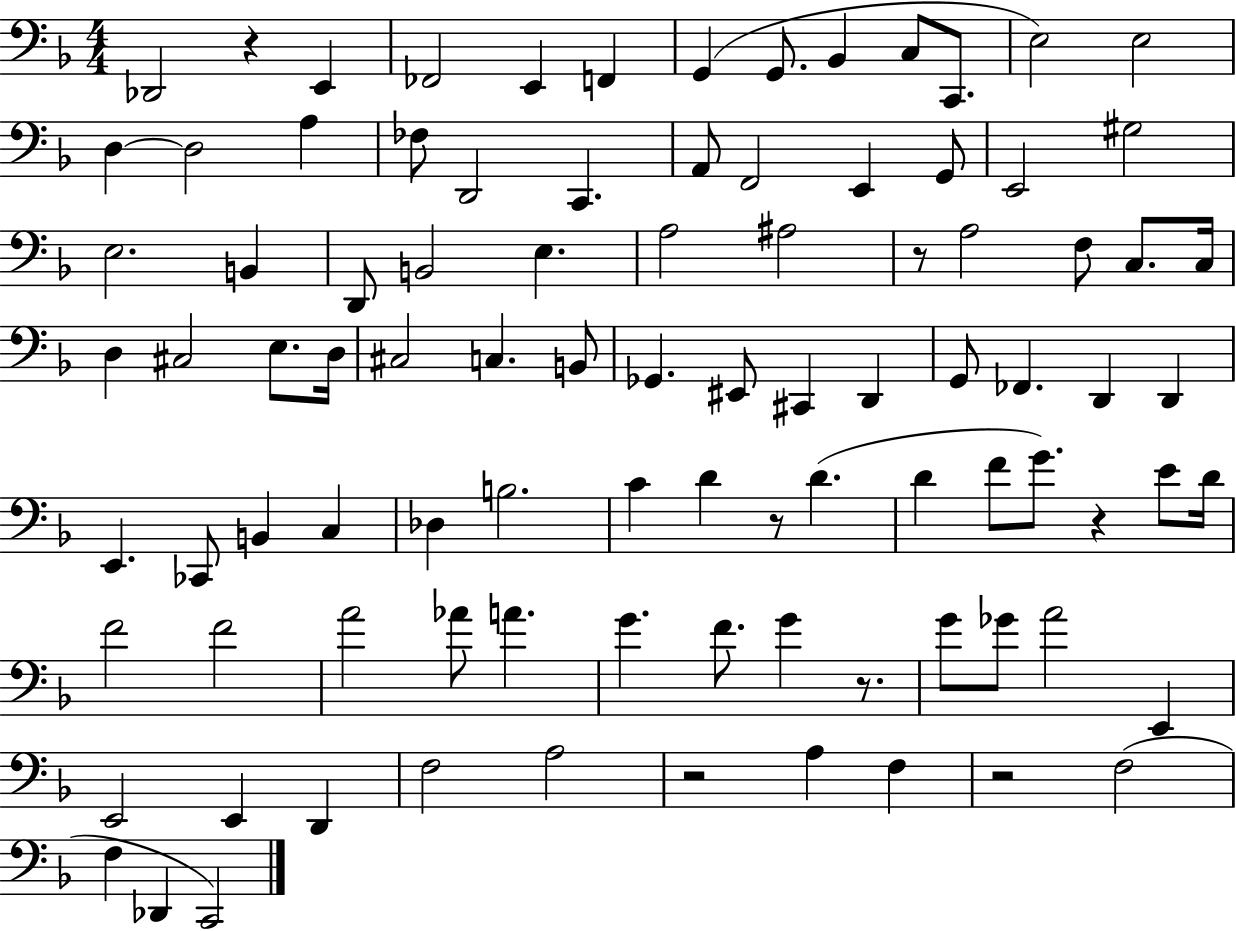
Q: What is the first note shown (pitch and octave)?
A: Db2